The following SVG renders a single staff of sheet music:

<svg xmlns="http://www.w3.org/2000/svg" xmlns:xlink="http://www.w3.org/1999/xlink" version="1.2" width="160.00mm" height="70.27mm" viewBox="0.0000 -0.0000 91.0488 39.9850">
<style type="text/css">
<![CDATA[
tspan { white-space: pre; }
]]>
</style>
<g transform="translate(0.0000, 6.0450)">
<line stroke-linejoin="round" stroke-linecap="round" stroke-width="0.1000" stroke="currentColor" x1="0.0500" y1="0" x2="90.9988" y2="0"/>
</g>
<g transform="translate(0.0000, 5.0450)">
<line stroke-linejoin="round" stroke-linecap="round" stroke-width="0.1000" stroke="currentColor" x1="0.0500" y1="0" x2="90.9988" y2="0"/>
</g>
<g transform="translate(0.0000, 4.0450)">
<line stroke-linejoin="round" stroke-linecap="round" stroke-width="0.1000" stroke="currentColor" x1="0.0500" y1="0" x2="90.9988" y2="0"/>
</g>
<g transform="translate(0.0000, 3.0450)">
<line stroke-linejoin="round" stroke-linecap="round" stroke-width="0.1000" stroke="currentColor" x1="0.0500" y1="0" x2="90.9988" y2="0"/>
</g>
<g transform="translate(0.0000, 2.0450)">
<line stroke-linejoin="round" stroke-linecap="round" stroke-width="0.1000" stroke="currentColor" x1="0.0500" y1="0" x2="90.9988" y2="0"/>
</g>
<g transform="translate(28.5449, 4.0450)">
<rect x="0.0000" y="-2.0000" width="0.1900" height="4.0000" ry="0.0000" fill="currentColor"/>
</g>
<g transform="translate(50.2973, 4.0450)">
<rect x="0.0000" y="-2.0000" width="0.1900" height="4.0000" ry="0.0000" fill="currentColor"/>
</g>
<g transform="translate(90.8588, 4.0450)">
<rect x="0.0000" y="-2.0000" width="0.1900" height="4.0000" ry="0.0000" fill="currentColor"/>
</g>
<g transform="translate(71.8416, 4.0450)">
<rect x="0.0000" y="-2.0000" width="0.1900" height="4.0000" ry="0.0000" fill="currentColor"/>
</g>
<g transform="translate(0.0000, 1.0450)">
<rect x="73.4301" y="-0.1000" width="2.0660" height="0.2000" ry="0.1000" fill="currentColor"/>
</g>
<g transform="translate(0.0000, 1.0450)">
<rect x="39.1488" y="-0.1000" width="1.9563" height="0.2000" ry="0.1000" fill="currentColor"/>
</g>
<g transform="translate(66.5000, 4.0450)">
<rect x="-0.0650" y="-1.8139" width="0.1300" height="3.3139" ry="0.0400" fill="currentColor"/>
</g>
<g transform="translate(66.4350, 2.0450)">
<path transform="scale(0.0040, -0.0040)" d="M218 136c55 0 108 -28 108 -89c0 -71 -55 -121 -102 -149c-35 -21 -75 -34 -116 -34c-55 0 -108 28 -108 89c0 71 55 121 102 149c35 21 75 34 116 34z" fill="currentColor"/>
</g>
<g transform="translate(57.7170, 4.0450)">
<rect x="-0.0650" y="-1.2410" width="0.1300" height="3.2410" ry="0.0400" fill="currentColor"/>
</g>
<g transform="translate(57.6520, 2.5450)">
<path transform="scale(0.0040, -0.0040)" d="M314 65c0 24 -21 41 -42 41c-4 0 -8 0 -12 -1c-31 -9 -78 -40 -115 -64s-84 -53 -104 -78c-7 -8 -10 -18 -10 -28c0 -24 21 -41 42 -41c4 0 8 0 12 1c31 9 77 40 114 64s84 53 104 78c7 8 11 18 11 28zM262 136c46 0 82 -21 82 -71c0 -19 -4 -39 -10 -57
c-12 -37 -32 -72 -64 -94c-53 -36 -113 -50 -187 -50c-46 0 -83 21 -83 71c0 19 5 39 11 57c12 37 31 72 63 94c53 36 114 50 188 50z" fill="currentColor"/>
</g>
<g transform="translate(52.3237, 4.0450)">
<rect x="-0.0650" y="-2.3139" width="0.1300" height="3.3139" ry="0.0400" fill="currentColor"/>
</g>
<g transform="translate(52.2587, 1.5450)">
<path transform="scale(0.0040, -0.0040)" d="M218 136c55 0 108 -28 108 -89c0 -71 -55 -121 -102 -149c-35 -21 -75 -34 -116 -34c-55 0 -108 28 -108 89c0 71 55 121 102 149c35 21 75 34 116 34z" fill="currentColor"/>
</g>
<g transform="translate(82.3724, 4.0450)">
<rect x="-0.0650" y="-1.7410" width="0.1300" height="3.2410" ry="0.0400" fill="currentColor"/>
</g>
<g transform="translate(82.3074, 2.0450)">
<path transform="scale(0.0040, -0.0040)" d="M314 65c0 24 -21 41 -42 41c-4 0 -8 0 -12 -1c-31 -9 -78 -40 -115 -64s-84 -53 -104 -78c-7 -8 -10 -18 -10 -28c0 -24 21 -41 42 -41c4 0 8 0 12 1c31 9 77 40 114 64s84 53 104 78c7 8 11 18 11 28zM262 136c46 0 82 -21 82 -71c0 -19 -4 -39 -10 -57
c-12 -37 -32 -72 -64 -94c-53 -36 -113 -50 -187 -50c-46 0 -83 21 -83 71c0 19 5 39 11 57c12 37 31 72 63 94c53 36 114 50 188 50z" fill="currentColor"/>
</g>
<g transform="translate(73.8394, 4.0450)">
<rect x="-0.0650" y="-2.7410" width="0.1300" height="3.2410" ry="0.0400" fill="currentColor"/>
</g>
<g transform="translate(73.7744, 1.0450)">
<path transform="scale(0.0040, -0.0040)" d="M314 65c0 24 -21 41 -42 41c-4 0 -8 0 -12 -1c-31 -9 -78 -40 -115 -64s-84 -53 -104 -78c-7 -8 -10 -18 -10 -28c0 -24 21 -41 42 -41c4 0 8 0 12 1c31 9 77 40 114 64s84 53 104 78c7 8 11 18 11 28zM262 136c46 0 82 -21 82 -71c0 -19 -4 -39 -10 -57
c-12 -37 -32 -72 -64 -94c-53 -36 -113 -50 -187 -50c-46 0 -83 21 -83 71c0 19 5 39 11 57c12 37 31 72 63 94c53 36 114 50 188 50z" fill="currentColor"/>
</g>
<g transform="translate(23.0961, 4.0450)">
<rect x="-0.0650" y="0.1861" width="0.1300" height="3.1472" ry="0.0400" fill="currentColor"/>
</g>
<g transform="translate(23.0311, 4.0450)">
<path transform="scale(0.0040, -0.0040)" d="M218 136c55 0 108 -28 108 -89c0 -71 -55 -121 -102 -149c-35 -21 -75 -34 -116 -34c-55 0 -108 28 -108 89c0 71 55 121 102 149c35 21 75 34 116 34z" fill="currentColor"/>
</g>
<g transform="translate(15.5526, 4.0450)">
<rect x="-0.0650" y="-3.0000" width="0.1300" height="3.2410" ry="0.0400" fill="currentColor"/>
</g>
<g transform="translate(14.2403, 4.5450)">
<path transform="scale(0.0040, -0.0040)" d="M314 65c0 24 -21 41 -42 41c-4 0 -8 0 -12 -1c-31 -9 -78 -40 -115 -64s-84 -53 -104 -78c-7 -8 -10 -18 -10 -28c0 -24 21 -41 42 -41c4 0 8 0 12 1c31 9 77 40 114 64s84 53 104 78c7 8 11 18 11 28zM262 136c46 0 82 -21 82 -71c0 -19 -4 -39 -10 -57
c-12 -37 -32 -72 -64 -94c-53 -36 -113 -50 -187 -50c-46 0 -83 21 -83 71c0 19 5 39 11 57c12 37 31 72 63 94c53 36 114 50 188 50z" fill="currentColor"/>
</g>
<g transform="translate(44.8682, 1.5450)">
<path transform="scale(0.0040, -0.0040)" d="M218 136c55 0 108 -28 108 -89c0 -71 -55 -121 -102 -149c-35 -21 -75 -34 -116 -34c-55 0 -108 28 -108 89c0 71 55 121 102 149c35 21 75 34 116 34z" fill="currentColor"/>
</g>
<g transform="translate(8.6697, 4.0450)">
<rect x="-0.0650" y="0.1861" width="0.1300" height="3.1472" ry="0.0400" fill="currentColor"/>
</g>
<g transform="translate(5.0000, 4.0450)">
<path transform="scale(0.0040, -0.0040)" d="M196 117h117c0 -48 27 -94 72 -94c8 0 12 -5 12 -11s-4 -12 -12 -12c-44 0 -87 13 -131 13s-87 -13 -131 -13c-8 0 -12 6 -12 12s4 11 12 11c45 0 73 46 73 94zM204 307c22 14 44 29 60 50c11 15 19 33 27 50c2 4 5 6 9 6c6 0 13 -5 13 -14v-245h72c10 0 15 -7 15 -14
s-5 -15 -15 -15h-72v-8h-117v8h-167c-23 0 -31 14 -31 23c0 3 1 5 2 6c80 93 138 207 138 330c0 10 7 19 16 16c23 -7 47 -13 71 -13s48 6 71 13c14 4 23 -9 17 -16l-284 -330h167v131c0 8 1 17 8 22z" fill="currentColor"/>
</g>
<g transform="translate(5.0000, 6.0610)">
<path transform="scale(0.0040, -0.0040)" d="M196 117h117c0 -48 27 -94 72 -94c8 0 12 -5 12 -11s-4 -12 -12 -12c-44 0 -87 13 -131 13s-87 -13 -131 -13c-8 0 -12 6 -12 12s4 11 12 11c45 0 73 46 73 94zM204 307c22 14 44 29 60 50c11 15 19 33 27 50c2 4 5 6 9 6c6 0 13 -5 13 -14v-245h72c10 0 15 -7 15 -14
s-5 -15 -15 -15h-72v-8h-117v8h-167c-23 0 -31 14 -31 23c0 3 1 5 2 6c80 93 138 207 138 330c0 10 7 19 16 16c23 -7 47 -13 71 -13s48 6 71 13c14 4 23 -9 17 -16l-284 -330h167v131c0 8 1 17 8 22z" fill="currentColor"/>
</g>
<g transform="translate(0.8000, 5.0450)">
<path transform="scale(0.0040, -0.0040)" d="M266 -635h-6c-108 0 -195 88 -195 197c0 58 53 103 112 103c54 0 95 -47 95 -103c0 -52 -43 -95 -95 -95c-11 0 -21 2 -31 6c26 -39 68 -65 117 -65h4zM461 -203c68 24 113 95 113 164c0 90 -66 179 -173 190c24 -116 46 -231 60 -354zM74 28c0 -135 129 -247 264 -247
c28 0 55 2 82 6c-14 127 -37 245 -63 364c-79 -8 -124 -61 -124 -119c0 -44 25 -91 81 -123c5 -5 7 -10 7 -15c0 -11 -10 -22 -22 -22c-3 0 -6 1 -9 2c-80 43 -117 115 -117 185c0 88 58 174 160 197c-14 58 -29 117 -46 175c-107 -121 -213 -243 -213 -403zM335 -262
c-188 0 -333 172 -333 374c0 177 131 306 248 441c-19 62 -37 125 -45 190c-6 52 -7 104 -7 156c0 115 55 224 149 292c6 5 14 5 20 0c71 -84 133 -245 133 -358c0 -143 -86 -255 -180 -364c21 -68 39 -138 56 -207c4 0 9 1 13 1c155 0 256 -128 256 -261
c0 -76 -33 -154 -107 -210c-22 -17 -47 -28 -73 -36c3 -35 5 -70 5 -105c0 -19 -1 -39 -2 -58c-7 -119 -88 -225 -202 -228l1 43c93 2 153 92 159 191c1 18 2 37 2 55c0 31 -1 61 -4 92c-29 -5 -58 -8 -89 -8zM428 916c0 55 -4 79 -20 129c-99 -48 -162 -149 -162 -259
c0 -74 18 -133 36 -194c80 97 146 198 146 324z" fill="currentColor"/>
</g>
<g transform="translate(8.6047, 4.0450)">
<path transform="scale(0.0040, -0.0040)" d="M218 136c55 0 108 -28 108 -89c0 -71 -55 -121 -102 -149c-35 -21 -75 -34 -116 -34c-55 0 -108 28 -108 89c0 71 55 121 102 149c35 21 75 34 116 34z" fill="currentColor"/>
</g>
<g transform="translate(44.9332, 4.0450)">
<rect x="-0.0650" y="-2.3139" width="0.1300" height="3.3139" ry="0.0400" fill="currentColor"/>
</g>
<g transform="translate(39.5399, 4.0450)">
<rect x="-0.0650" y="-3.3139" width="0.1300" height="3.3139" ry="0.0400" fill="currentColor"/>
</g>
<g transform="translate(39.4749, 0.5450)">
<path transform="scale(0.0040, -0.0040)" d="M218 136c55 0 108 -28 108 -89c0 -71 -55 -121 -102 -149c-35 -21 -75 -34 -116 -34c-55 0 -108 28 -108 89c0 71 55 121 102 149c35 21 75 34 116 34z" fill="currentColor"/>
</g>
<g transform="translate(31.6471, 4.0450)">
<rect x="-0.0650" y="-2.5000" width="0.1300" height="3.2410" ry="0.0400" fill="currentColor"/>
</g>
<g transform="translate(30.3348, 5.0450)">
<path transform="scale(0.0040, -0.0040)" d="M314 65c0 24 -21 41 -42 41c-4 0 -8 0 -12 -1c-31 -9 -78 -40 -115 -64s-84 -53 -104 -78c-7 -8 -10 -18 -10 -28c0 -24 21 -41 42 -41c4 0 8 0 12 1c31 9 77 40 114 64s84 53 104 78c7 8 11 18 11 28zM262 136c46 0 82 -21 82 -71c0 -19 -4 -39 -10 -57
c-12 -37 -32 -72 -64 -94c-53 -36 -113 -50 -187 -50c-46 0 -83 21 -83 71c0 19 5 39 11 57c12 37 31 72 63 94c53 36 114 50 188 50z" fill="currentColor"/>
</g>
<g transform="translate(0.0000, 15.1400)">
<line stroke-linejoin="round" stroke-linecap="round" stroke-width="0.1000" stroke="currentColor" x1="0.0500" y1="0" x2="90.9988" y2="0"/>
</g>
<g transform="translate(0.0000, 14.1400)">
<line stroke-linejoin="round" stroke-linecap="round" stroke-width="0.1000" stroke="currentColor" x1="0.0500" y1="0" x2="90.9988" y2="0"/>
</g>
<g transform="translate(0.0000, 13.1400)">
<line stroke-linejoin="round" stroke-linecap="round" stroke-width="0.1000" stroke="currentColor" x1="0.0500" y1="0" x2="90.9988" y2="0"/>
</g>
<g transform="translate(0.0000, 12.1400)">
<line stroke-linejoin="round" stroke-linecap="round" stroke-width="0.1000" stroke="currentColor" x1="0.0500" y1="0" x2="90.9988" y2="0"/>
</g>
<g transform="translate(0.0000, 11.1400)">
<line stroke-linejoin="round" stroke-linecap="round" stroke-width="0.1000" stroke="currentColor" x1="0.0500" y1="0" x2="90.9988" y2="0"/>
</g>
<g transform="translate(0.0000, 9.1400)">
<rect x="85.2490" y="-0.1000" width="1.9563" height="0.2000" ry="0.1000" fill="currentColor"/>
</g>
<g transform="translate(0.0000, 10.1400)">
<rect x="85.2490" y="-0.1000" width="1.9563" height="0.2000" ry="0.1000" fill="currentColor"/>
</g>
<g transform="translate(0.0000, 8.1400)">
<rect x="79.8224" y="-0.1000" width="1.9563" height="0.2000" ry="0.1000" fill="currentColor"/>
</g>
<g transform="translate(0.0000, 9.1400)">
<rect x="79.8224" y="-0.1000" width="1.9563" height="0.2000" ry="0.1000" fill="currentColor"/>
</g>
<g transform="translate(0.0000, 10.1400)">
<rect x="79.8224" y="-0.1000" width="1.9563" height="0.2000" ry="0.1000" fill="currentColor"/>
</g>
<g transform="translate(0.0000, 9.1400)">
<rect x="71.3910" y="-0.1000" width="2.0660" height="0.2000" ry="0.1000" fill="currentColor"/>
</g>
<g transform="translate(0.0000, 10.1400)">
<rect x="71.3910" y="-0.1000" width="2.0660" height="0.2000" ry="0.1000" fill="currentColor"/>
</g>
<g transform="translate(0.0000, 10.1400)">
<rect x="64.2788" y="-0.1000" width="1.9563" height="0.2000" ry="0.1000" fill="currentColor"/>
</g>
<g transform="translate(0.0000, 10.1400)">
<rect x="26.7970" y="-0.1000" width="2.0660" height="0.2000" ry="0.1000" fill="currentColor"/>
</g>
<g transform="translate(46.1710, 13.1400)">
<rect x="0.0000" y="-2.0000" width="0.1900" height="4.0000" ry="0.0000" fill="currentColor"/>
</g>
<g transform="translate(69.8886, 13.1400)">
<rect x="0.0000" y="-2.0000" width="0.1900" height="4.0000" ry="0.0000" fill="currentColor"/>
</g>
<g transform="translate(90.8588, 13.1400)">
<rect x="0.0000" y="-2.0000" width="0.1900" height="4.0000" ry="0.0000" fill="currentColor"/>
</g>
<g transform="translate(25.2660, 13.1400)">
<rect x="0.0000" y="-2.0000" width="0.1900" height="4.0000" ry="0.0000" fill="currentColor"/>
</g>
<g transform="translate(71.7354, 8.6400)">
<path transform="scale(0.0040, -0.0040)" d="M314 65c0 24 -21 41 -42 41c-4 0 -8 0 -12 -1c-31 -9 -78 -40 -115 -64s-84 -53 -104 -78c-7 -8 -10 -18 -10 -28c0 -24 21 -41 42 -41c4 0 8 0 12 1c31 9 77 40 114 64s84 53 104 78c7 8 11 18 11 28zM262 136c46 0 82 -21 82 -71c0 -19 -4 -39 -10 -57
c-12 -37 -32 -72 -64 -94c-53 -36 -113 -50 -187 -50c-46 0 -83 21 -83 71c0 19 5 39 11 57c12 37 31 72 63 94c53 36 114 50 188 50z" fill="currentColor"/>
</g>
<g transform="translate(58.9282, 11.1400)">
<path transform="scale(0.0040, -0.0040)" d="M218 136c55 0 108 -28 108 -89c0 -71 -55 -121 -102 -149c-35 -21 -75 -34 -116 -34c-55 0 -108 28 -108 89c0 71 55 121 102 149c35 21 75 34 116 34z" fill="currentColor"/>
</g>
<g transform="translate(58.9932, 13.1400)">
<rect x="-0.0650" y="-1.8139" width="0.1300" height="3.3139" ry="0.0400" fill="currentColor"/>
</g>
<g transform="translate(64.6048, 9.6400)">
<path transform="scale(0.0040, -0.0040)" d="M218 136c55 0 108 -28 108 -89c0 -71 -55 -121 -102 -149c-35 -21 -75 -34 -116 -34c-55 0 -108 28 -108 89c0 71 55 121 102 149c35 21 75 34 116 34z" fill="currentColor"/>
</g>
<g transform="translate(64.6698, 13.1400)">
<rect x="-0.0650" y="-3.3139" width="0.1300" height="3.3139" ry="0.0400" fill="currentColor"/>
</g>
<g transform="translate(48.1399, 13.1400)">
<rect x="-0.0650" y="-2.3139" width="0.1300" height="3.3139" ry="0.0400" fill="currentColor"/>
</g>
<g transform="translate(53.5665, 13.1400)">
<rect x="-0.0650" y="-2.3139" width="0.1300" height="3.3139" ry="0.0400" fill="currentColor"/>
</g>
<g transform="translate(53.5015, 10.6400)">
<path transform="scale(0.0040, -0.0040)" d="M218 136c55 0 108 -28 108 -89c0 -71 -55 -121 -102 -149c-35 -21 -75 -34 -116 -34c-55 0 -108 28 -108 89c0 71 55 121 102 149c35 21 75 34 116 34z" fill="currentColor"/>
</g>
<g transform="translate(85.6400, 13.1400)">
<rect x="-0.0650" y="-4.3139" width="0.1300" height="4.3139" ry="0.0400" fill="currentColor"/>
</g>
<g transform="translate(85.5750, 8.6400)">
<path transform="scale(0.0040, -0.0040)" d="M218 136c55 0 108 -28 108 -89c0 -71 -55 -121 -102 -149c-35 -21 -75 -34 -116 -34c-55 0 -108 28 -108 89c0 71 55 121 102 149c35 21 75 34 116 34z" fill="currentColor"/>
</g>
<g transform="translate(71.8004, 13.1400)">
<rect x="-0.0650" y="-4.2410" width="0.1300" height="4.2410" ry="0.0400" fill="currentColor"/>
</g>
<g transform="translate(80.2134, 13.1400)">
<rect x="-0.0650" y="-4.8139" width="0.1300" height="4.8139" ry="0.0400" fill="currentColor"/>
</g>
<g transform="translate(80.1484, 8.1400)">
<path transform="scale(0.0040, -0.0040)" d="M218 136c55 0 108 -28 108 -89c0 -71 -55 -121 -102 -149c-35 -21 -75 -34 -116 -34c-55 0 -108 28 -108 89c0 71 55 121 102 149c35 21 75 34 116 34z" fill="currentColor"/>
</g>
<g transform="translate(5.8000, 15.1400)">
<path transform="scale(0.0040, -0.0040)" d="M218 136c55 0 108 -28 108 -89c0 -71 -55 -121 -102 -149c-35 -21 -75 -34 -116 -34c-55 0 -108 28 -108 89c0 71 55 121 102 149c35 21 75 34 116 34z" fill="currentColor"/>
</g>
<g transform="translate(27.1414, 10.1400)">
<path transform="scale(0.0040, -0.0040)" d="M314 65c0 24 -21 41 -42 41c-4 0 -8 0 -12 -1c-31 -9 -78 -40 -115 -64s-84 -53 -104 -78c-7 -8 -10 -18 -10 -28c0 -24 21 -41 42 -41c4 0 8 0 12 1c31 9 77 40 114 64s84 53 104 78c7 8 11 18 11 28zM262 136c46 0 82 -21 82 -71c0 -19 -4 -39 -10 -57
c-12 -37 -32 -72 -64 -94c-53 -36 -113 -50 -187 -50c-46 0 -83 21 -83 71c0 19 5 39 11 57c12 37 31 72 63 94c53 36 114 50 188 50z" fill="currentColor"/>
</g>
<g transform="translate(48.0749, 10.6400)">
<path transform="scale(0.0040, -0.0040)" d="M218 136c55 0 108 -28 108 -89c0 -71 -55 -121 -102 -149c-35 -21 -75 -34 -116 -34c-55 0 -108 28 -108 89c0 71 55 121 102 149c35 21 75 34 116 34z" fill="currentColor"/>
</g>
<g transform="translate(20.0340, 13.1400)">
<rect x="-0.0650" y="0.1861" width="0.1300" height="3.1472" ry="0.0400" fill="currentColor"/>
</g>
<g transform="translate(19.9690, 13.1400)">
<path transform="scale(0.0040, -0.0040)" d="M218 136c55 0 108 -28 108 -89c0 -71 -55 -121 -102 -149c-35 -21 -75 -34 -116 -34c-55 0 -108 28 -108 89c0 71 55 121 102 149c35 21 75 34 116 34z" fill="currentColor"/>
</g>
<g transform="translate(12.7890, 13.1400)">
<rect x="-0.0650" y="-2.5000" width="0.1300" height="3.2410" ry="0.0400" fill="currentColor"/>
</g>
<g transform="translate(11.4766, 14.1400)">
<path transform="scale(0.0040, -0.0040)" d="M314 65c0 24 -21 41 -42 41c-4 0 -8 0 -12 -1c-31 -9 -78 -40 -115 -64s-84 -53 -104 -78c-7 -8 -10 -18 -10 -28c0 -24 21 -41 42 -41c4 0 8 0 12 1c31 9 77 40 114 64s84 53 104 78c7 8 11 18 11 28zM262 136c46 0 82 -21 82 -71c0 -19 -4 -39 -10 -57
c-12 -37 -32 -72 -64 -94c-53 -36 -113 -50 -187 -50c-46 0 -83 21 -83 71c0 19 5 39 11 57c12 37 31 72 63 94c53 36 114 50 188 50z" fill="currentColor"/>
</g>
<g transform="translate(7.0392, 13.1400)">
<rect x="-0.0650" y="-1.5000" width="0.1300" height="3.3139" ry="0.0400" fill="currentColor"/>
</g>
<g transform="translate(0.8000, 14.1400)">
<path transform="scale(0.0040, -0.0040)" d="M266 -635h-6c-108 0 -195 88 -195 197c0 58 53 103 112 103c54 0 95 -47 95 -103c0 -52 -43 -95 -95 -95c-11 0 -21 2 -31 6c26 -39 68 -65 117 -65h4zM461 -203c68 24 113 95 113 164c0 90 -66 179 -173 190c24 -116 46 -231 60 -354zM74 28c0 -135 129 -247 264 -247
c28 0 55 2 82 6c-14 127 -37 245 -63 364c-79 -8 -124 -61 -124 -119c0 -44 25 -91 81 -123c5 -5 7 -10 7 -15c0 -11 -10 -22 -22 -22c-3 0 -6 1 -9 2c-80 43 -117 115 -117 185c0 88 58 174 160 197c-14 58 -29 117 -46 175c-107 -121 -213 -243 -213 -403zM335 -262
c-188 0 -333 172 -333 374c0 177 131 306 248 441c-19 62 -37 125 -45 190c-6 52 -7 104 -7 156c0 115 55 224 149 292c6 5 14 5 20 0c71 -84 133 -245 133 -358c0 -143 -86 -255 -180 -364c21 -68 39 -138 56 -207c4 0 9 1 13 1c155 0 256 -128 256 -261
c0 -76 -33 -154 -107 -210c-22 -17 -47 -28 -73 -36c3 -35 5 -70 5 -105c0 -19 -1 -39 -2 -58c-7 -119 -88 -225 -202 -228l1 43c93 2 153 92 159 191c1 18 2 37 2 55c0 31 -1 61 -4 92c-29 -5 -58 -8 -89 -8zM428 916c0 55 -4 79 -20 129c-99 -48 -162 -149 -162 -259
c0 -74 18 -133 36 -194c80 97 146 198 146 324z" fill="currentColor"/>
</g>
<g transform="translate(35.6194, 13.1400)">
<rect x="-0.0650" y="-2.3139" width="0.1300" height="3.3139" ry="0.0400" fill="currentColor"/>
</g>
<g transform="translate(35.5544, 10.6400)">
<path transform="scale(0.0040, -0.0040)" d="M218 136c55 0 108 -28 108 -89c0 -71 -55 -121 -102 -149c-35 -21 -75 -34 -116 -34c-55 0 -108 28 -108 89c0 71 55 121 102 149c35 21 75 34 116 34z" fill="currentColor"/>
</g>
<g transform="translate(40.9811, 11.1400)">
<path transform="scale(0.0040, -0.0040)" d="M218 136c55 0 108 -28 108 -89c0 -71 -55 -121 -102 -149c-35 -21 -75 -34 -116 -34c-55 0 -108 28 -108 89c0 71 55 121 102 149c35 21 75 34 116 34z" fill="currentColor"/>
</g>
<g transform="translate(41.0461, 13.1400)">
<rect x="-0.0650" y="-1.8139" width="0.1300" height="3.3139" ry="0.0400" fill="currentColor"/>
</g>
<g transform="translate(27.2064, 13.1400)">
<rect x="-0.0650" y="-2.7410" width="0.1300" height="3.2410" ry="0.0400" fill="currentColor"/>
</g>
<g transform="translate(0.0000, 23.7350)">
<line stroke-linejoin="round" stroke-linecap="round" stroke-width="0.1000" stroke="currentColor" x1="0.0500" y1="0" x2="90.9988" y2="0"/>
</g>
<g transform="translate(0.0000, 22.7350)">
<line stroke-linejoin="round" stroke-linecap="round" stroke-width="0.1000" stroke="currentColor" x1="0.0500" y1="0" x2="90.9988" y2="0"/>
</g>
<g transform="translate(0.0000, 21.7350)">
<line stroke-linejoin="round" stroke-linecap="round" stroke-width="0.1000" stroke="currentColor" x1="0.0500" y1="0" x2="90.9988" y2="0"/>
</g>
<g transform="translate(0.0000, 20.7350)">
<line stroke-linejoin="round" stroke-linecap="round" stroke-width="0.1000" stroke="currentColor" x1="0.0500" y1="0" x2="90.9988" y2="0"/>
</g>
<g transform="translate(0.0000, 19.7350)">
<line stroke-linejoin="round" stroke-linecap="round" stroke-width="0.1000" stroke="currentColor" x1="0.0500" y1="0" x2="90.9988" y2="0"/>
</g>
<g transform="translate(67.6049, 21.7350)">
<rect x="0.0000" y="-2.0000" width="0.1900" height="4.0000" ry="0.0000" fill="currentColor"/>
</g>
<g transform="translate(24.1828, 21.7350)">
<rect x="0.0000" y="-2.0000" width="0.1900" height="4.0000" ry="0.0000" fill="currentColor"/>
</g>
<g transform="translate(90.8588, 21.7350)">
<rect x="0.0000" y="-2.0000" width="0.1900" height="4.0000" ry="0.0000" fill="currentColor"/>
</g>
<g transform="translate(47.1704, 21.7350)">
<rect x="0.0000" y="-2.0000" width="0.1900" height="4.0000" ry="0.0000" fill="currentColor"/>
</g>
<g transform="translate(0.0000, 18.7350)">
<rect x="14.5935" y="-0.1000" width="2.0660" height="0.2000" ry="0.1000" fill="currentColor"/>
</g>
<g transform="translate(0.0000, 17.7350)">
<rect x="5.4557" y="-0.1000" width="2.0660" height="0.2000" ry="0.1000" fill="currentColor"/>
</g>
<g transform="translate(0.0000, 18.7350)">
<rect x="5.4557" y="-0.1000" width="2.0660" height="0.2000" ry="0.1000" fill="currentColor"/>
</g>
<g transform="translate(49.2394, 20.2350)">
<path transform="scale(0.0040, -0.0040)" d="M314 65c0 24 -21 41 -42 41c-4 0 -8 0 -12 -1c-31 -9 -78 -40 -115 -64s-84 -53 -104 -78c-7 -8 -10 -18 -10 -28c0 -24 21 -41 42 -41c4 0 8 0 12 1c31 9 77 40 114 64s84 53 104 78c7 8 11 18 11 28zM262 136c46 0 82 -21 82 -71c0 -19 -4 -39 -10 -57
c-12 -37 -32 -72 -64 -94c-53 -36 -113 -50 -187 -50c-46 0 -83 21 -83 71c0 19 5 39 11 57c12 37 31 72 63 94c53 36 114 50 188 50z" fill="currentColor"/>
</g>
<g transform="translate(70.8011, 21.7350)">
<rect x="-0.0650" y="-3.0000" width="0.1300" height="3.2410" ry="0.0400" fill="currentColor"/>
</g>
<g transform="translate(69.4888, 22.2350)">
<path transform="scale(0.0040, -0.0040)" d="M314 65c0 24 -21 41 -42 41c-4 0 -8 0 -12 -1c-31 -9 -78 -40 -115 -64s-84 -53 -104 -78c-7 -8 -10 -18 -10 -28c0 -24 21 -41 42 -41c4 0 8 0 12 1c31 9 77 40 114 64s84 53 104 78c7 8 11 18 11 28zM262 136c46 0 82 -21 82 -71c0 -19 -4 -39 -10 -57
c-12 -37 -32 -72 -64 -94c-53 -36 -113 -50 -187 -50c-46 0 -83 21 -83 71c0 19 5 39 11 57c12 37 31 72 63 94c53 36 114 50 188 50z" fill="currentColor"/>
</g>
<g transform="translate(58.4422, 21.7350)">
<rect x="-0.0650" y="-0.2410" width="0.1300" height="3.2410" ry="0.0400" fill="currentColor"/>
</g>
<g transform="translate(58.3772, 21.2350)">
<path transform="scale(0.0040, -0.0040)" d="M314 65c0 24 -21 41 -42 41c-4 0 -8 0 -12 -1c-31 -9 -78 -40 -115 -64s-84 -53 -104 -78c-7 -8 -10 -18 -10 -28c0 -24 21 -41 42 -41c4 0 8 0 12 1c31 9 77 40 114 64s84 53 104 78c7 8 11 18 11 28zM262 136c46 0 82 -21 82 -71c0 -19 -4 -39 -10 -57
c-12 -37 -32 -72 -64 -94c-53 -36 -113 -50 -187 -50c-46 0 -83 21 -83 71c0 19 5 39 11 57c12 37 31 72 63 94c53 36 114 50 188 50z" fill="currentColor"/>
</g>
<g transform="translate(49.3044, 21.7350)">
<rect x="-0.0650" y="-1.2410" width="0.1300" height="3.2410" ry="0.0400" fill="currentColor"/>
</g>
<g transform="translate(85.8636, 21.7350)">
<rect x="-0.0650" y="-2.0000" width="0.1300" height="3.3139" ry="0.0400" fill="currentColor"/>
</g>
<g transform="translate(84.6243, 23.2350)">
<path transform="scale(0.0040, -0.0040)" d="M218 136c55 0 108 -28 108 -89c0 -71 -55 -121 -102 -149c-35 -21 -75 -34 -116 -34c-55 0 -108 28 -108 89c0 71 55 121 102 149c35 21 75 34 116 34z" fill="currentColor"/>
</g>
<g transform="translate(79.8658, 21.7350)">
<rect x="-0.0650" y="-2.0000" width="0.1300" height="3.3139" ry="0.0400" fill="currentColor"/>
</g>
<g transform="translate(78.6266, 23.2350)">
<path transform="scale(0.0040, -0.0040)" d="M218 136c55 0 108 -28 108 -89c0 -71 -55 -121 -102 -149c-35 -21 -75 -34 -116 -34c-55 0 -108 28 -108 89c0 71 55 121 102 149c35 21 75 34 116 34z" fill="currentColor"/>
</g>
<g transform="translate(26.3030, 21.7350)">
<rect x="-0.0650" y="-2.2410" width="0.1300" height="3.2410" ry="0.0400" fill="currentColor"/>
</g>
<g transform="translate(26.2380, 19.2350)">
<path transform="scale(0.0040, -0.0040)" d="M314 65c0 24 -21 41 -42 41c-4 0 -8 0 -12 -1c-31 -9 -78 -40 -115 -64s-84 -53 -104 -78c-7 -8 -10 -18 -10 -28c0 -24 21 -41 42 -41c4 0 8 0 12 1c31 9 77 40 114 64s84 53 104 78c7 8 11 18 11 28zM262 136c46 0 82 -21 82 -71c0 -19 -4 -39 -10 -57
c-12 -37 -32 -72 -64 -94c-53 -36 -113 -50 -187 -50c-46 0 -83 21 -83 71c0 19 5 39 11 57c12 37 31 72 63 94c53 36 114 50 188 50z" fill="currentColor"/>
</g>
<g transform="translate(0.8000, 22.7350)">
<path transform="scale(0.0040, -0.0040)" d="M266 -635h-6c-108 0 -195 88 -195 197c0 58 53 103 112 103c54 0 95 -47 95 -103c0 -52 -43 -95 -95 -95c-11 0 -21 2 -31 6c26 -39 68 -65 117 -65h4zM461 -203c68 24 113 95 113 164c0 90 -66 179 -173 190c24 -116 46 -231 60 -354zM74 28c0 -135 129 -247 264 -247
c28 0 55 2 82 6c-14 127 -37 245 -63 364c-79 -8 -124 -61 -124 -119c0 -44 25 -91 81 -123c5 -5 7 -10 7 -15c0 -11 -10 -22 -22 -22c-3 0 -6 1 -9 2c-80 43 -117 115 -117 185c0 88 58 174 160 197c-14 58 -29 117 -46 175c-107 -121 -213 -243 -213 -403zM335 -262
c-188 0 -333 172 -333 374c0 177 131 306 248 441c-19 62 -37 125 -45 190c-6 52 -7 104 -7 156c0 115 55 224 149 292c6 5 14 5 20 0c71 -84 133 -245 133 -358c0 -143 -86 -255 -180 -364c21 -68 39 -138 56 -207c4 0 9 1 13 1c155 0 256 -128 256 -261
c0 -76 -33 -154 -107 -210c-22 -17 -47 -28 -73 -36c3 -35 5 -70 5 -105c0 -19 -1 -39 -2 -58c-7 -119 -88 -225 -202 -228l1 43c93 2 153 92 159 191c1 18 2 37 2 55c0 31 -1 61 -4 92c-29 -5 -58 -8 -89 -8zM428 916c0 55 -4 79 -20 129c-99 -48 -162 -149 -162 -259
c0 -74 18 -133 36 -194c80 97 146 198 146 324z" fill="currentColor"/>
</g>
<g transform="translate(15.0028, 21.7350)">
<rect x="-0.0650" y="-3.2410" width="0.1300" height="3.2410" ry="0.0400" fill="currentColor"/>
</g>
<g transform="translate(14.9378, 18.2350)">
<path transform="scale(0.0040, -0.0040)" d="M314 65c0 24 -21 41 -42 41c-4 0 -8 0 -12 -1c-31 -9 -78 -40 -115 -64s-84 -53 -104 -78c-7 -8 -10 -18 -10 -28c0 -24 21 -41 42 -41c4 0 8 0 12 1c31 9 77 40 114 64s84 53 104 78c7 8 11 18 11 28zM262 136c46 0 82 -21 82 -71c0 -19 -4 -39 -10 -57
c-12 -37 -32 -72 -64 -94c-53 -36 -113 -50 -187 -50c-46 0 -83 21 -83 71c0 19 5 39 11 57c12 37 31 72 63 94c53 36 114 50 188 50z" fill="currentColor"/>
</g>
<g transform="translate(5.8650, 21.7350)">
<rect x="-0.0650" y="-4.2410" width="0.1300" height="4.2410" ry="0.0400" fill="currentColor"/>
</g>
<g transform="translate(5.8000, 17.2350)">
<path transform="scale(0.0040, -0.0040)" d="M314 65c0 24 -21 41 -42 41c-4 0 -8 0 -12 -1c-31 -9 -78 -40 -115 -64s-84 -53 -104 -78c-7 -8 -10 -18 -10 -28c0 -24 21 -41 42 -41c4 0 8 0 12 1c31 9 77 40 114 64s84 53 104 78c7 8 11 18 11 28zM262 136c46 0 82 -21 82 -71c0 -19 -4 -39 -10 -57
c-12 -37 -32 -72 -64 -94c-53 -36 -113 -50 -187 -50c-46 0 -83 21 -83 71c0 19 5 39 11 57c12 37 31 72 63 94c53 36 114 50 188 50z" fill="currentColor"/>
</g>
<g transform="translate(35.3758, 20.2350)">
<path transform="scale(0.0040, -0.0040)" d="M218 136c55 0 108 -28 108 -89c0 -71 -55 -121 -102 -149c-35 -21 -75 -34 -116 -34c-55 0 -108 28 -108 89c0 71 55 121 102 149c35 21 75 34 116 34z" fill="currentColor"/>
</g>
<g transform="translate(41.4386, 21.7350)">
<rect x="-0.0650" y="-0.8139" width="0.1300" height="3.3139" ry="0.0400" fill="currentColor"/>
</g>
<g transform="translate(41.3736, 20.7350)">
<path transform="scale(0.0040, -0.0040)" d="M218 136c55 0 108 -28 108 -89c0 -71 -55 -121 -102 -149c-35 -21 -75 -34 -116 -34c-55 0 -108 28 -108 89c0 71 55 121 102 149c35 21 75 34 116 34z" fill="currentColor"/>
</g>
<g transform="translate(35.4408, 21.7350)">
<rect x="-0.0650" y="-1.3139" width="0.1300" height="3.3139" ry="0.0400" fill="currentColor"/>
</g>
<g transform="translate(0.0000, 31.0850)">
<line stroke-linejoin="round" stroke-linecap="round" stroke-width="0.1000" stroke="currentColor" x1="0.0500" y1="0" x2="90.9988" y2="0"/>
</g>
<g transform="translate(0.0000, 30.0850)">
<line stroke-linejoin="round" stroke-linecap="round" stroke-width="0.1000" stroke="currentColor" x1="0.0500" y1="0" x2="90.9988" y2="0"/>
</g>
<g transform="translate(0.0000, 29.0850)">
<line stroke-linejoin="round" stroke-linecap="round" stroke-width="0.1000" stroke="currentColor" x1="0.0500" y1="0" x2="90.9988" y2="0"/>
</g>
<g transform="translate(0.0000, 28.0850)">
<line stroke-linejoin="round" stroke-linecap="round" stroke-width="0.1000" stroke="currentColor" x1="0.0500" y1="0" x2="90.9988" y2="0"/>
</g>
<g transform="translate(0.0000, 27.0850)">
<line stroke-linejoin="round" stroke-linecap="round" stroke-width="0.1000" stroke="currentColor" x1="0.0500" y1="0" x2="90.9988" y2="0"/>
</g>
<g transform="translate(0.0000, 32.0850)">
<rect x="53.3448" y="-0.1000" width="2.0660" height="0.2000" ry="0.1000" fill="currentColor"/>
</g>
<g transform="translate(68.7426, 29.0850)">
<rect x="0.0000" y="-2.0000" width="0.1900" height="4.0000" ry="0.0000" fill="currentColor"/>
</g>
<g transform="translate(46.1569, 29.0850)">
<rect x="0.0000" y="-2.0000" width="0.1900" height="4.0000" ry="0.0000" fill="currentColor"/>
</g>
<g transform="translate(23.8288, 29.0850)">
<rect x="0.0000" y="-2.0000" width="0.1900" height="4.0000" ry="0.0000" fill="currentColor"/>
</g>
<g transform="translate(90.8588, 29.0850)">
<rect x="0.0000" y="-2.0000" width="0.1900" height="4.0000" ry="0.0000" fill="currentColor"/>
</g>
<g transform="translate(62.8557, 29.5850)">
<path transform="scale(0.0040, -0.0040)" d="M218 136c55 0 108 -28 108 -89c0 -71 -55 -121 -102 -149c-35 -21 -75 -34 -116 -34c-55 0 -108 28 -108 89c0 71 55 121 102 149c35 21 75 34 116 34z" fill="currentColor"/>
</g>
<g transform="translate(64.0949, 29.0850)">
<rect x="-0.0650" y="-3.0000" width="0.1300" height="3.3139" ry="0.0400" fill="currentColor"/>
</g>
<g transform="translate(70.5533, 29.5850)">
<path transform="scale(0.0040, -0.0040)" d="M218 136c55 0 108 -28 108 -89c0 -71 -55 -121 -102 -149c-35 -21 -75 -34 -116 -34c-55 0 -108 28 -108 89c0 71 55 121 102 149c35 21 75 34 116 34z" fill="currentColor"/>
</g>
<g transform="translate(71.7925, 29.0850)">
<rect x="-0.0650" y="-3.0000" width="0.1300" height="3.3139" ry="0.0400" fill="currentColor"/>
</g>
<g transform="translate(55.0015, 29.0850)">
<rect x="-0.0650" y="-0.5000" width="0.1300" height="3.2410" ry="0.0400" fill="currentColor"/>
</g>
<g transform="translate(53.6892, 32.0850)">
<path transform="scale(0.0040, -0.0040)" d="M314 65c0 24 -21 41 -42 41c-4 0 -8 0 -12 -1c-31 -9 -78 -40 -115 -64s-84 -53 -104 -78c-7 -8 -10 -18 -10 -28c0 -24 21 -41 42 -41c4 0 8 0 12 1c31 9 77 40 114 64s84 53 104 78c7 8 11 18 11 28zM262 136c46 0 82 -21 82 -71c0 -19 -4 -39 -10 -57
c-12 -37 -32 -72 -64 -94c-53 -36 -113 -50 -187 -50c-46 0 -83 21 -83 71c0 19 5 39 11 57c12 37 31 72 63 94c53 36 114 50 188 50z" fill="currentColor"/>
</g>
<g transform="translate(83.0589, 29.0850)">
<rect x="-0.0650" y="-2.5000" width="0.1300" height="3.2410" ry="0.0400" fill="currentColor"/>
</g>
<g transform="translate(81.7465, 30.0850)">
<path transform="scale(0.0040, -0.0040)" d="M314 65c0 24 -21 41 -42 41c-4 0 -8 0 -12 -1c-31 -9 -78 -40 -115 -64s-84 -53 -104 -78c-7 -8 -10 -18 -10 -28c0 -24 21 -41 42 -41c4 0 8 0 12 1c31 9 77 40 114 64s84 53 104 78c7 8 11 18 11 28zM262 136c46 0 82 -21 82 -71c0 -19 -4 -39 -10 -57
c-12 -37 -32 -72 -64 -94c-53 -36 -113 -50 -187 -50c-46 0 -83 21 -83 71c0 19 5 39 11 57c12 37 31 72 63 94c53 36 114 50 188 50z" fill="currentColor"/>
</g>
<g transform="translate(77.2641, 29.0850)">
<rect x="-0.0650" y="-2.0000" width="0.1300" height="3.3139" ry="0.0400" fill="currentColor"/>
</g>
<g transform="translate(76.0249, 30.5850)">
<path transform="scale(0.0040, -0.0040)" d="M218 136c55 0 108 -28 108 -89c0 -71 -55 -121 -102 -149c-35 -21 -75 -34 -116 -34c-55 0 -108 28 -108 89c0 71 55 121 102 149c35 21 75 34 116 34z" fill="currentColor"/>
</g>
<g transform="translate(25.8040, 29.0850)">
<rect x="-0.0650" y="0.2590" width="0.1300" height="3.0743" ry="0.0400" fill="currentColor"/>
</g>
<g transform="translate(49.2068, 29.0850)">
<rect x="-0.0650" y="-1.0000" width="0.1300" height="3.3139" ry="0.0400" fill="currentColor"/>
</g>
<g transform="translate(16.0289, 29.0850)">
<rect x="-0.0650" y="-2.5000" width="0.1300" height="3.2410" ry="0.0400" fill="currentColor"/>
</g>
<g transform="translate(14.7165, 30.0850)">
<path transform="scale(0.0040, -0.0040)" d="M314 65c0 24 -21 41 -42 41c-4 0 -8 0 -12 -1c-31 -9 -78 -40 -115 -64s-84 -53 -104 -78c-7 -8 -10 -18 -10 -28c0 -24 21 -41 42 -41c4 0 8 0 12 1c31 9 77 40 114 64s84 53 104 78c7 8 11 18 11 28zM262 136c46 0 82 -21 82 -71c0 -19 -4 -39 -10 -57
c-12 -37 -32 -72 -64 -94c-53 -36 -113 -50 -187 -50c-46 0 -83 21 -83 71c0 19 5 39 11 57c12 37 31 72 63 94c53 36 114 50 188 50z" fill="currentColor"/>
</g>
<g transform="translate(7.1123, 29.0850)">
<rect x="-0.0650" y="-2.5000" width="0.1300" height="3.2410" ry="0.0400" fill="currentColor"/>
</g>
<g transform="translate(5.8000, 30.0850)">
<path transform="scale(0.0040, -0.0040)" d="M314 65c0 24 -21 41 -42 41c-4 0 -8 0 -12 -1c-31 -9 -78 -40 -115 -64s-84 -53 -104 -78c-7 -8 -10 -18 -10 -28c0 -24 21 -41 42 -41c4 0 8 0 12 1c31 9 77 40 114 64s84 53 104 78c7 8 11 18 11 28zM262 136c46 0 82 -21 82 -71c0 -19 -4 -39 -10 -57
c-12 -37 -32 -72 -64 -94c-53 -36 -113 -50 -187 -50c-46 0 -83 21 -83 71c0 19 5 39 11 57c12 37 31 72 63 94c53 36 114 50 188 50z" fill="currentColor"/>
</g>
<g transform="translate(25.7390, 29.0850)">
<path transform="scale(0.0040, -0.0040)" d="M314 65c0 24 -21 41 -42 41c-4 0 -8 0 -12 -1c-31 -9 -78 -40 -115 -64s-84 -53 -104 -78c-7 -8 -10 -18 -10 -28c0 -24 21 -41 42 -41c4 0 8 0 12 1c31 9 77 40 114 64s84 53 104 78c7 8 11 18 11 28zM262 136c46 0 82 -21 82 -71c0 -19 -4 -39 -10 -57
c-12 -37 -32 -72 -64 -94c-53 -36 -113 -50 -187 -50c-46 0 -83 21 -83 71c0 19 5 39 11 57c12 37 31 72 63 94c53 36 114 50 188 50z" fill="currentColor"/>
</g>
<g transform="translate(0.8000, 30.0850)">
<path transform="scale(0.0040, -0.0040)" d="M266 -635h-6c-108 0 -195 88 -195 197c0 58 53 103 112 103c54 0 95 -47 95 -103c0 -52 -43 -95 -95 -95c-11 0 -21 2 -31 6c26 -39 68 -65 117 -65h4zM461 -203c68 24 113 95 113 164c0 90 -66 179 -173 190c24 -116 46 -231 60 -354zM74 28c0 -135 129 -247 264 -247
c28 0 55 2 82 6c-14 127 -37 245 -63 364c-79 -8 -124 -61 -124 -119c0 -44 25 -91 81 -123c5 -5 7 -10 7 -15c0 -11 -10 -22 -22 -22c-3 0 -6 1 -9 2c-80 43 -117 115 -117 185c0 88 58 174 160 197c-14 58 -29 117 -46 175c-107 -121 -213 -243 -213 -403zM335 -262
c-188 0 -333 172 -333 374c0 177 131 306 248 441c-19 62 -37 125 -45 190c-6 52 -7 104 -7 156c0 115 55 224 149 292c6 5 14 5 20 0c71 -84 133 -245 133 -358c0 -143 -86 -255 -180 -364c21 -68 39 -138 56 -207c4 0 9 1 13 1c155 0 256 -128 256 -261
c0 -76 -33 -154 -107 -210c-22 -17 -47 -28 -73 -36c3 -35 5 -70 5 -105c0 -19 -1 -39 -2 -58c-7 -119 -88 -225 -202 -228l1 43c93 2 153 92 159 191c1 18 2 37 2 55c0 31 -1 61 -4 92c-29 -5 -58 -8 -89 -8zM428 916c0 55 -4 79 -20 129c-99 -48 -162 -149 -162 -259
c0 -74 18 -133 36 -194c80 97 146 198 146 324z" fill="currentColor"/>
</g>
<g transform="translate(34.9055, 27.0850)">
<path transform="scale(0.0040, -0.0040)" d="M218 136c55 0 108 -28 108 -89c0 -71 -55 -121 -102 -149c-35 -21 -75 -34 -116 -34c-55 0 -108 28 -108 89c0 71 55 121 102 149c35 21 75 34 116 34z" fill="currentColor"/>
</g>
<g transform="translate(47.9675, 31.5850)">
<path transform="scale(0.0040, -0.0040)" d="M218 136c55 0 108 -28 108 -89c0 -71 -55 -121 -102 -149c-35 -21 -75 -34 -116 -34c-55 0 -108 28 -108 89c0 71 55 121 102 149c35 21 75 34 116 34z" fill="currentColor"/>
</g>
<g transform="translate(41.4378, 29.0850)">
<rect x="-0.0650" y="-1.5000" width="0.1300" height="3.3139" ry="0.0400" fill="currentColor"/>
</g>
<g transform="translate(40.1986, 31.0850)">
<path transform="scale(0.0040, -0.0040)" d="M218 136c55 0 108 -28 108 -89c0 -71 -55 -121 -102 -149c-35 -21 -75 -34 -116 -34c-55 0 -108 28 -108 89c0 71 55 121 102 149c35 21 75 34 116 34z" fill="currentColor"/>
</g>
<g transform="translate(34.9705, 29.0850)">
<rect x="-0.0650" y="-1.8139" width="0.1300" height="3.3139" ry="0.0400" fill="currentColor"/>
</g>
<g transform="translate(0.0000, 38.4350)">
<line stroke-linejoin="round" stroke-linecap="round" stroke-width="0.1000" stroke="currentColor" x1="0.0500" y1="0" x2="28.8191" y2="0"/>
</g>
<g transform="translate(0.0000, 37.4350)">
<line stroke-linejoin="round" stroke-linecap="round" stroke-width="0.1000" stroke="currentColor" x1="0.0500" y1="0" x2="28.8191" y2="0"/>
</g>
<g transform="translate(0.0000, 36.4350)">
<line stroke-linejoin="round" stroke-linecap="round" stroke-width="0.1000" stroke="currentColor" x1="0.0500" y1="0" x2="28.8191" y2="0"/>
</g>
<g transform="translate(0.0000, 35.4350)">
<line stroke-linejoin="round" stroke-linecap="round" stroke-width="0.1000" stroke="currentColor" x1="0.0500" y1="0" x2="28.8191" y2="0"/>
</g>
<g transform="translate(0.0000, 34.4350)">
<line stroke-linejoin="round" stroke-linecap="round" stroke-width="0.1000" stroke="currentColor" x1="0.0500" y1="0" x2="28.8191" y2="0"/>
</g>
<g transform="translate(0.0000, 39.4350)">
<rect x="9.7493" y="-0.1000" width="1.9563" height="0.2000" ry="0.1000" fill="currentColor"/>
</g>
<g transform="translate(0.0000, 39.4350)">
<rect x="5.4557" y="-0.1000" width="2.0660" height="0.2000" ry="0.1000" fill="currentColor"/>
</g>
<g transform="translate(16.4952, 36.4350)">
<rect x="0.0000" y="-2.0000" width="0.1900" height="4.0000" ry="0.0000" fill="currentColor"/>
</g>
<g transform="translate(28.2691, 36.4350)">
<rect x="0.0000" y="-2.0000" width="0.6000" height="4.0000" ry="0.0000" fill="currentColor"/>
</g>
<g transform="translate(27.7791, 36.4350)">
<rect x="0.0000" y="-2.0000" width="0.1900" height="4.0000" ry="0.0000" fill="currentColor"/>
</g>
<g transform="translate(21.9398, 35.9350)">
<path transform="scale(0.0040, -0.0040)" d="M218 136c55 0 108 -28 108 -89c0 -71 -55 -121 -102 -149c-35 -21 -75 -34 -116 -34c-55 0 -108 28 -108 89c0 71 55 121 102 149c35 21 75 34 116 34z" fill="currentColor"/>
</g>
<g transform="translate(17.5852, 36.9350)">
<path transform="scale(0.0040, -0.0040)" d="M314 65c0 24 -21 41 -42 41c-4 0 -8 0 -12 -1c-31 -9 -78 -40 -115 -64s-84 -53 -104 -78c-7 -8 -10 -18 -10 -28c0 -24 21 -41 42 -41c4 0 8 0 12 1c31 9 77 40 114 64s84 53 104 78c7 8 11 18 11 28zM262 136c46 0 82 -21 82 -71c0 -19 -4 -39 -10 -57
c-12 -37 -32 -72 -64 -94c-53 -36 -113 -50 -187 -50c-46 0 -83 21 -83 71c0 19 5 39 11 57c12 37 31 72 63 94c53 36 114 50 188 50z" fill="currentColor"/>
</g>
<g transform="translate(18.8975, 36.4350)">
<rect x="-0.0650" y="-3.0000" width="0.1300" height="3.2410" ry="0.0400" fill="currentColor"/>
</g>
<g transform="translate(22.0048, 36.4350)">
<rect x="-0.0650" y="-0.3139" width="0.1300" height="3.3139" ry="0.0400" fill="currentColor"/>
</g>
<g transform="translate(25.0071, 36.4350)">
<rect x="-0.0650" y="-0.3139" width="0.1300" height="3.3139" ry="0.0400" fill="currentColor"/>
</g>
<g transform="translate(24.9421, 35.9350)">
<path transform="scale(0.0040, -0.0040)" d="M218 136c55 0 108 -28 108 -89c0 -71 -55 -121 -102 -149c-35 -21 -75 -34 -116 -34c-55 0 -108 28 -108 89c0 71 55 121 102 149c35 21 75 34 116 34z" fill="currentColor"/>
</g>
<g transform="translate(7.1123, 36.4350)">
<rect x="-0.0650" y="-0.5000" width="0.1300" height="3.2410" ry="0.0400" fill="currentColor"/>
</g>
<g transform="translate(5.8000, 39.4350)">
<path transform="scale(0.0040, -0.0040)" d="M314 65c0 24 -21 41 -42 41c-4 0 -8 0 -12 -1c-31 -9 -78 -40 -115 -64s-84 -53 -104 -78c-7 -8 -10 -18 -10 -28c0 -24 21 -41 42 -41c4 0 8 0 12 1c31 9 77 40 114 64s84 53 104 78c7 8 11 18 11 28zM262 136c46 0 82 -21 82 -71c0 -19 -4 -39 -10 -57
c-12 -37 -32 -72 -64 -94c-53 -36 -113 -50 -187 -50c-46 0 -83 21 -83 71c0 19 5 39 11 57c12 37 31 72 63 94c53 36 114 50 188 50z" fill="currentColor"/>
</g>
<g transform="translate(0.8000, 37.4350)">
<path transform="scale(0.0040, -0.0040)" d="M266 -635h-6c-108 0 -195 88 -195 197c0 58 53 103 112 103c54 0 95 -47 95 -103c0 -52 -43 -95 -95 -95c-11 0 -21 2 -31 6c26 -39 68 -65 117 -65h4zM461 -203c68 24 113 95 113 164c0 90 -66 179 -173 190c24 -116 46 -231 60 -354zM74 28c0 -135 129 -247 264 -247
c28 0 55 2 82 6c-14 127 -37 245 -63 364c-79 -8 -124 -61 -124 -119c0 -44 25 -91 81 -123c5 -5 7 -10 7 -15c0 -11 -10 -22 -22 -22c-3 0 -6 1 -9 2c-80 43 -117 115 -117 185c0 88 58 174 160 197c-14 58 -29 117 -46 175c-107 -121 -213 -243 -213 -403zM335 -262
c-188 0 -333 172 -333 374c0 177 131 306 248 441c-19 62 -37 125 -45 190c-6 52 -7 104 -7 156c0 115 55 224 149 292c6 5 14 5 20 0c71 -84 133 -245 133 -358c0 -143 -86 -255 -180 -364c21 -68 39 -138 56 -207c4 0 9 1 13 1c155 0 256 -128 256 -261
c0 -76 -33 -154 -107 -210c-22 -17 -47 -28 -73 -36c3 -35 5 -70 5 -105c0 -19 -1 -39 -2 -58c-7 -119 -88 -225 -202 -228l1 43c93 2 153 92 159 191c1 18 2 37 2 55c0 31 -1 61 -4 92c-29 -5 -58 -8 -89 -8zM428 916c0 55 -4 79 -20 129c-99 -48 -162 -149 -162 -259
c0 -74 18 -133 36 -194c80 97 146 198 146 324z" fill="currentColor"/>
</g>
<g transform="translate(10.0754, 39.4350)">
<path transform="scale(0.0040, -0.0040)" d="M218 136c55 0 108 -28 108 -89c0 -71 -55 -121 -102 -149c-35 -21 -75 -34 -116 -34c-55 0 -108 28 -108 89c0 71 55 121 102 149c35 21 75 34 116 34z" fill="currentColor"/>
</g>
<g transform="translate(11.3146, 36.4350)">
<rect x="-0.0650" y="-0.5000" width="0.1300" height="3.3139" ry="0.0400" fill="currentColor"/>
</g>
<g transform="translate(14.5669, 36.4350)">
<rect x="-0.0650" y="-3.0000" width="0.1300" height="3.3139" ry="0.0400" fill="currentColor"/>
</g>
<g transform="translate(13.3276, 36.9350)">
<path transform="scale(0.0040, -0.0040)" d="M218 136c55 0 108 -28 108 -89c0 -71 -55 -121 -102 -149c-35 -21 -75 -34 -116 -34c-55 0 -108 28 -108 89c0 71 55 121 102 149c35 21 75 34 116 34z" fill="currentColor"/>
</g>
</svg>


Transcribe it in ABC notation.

X:1
T:
M:4/4
L:1/8
K:C
B2 A4 B2 | G4 b2 g2 | g2 e4 f2 | a4 f4 |
E2 G4 B2 | a4 g2 f2 | g2 g2 f2 b2 | d'4 e'2 d'2 |
d'4 b4 | g4 e2 d2 | e4 c4 | A4 F2 F2 |
G4 G4 | B4 f2 E2 | D2 C4 A2 | A2 F2 G4 |
C4 C2 A2 | A4 c2 c2 |]